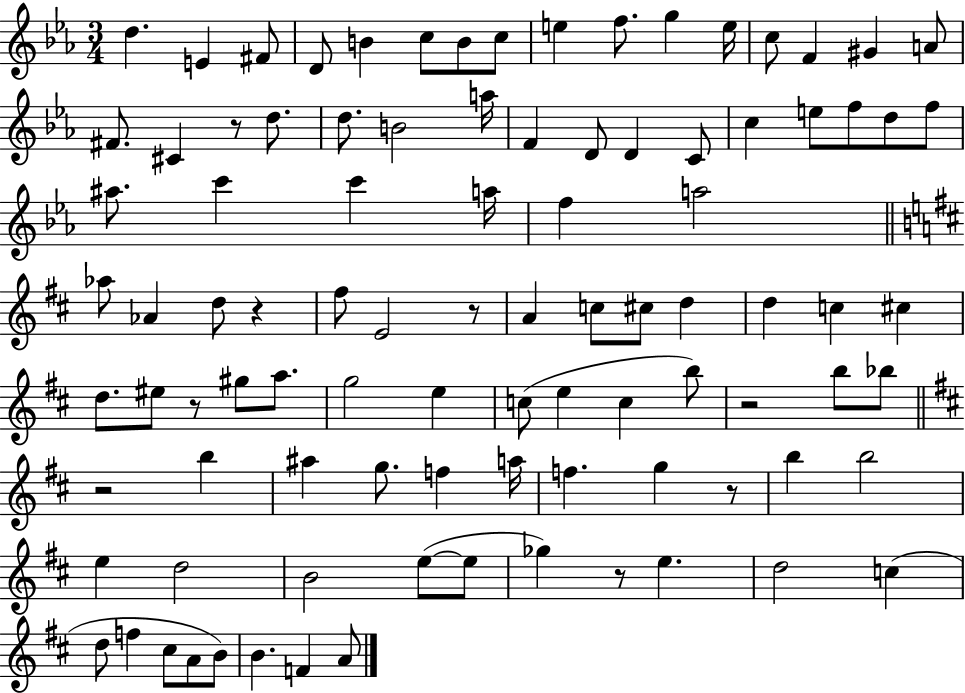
{
  \clef treble
  \numericTimeSignature
  \time 3/4
  \key ees \major
  d''4. e'4 fis'8 | d'8 b'4 c''8 b'8 c''8 | e''4 f''8. g''4 e''16 | c''8 f'4 gis'4 a'8 | \break fis'8. cis'4 r8 d''8. | d''8. b'2 a''16 | f'4 d'8 d'4 c'8 | c''4 e''8 f''8 d''8 f''8 | \break ais''8. c'''4 c'''4 a''16 | f''4 a''2 | \bar "||" \break \key d \major aes''8 aes'4 d''8 r4 | fis''8 e'2 r8 | a'4 c''8 cis''8 d''4 | d''4 c''4 cis''4 | \break d''8. eis''8 r8 gis''8 a''8. | g''2 e''4 | c''8( e''4 c''4 b''8) | r2 b''8 bes''8 | \break \bar "||" \break \key d \major r2 b''4 | ais''4 g''8. f''4 a''16 | f''4. g''4 r8 | b''4 b''2 | \break e''4 d''2 | b'2 e''8~( e''8 | ges''4) r8 e''4. | d''2 c''4( | \break d''8 f''4 cis''8 a'8 b'8) | b'4. f'4 a'8 | \bar "|."
}